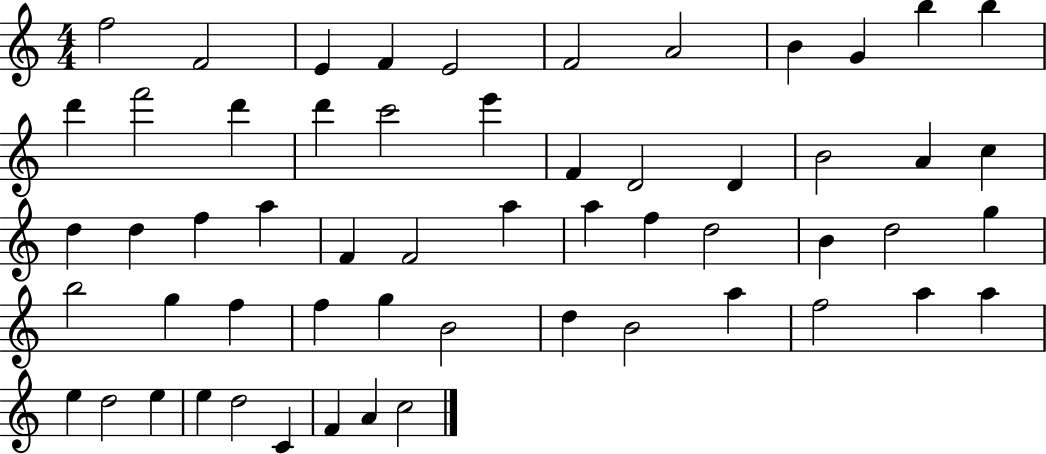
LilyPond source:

{
  \clef treble
  \numericTimeSignature
  \time 4/4
  \key c \major
  f''2 f'2 | e'4 f'4 e'2 | f'2 a'2 | b'4 g'4 b''4 b''4 | \break d'''4 f'''2 d'''4 | d'''4 c'''2 e'''4 | f'4 d'2 d'4 | b'2 a'4 c''4 | \break d''4 d''4 f''4 a''4 | f'4 f'2 a''4 | a''4 f''4 d''2 | b'4 d''2 g''4 | \break b''2 g''4 f''4 | f''4 g''4 b'2 | d''4 b'2 a''4 | f''2 a''4 a''4 | \break e''4 d''2 e''4 | e''4 d''2 c'4 | f'4 a'4 c''2 | \bar "|."
}